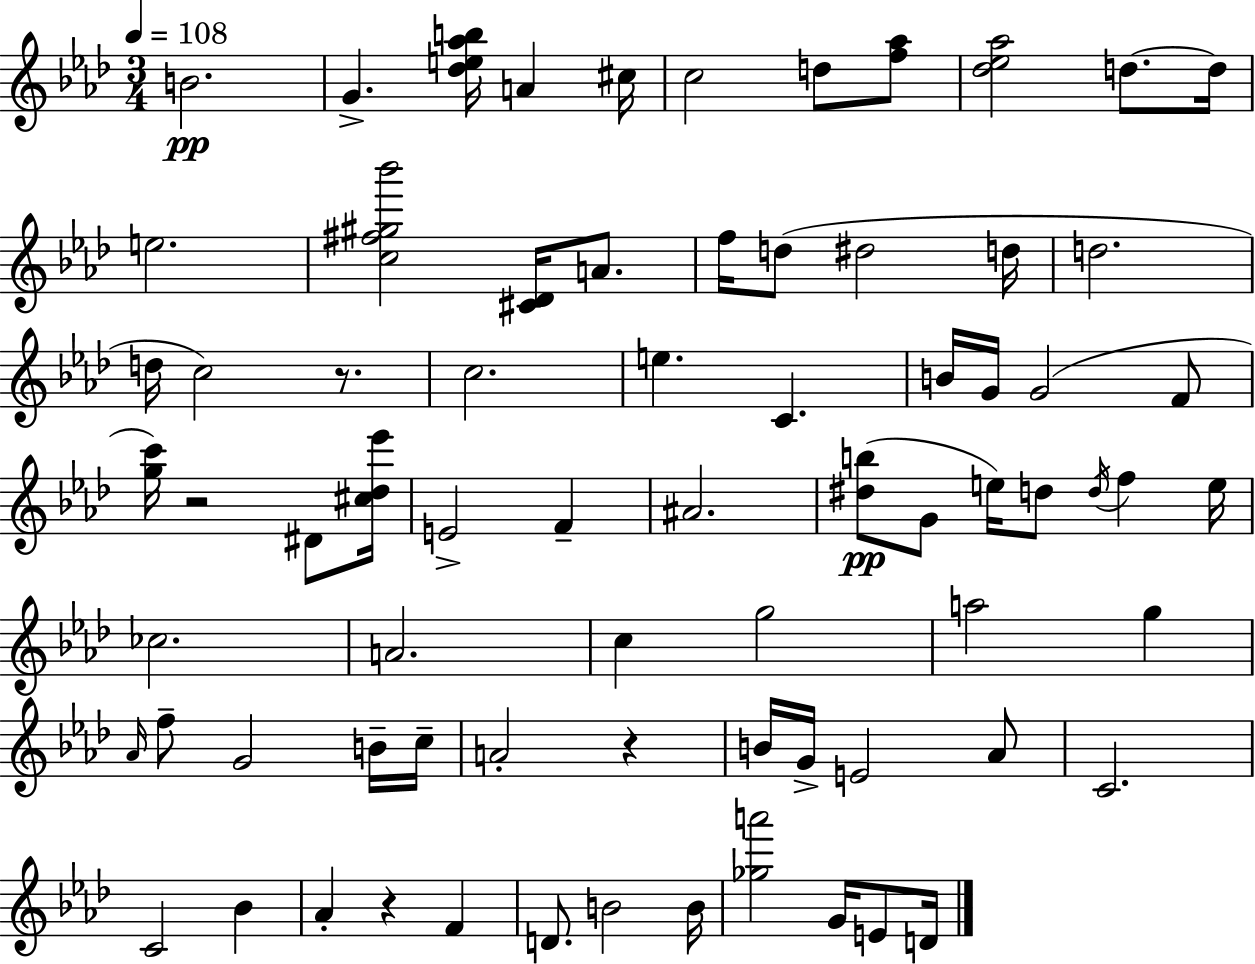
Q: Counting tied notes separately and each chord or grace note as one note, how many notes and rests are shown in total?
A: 74